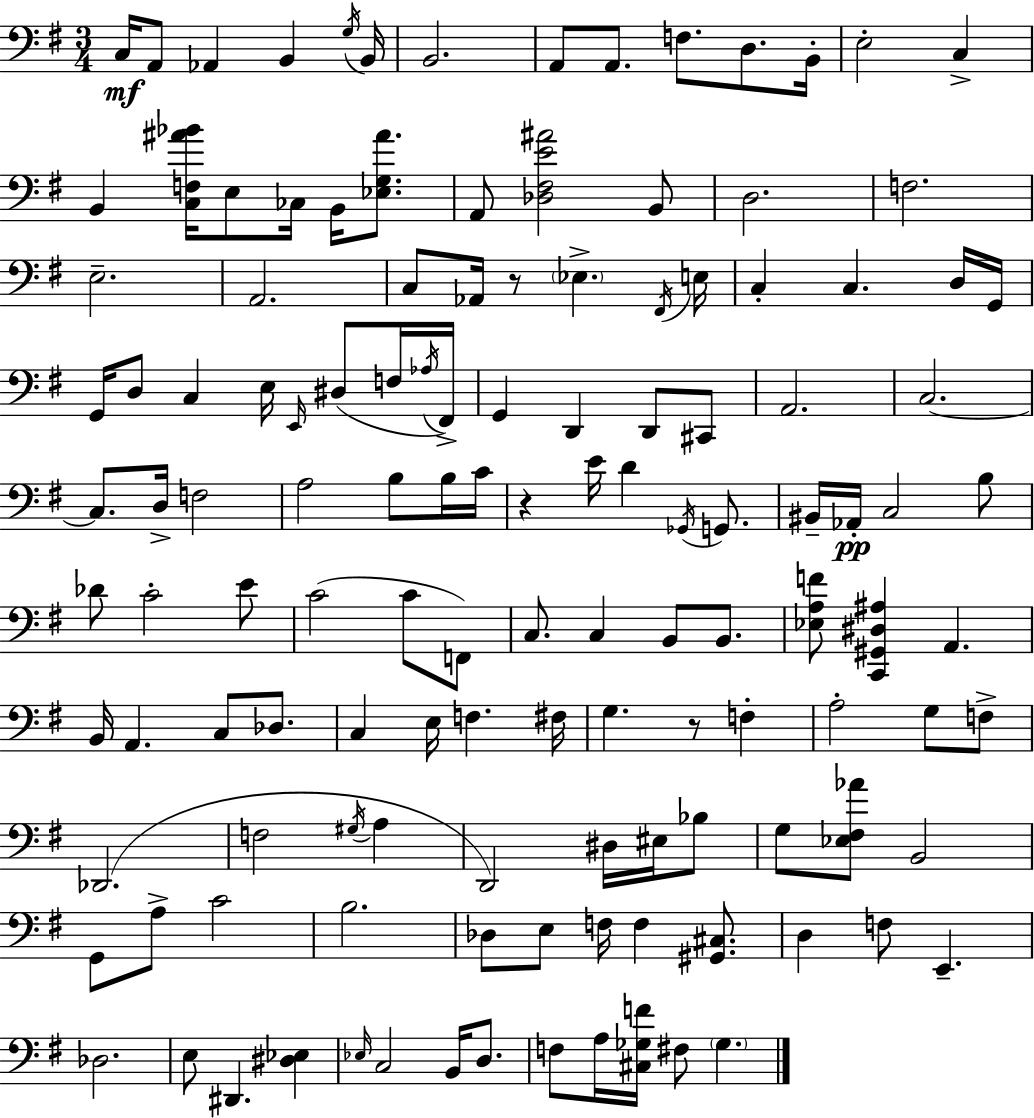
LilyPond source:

{
  \clef bass
  \numericTimeSignature
  \time 3/4
  \key g \major
  c16\mf a,8 aes,4 b,4 \acciaccatura { g16 } b,16 | b,2. | a,8 a,8. f8. d8. b,16-. | e2-. c4-> | \break b,4 <c f ais' bes'>16 e8 ces16 b,16 <ees g ais'>8. | a,8 <des fis e' ais'>2 b,8 | d2. | f2. | \break e2.-- | a,2. | c8 aes,16 r8 \parenthesize ees4.-> \acciaccatura { fis,16 } e16 | c4-. c4. d16 g,16 | \break g,16 d8 c4 e16 \grace { e,16 }( dis8 f16 \acciaccatura { aes16 }) fis,16-> | g,4 d,4 d,8 cis,8 | a,2. | c2.~ | \break c8. d16-> f2 | a2 b8 b16 c'16 | r4 e'16 d'4 \acciaccatura { ges,16 } g,8. | bis,16-- aes,16-.\pp c2 b8 | \break des'8 c'2-. e'8 | c'2( c'8 f,8) | c8. c4 b,8 b,8. | <ees a f'>8 <c, gis, dis ais>4 a,4. | \break b,16 a,4. c8 des8. | c4 e16 f4. fis16 | g4. r8 f4-. | a2-. g8 f8-> | \break des,2.( | f2 \acciaccatura { gis16 } a4 | d,2) dis16 eis16 bes8 | g8 <ees fis aes'>8 b,2 | \break g,8 a8-> c'2 | b2. | des8 e8 f16 f4 <gis, cis>8. | d4 f8 e,4.-- | \break des2. | e8 dis,4. <dis ees>4 | \grace { ees16 } c2 b,16 d8. | f8 a16 <cis ges f'>16 fis8 \parenthesize ges4. | \break \bar "|."
}